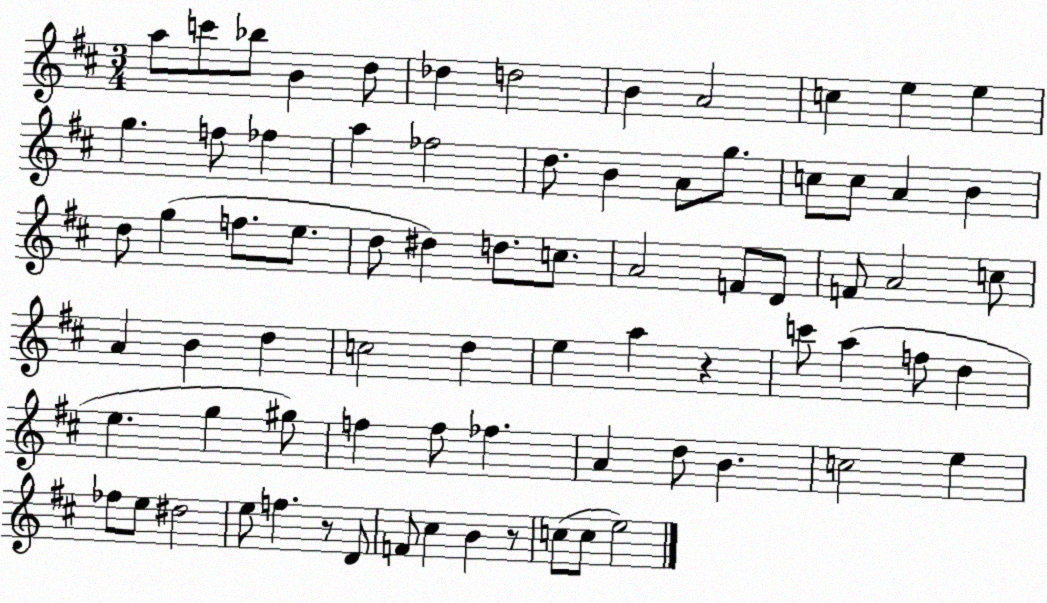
X:1
T:
M:3/4
L:1/8
K:D
a =c' _b =B2 d | _d2 =d4 | B2 A4 | =c2 e2 e2 |
g3 =f _f2 | a2 _f4 | d3/2 B2 A g3/2 | =c =c A2 B2 |
d (g2 =f3/2 e3/2 | d ^d2) =d3/2 =c3/2 | A4 =F D | =F A4 =c |
A2 B2 d2 | =c4 d2 | e2 a2 z2 | =c' (a2 =f d2 |
e3 g2 ^g) | =f2 =f _f3 | A2 d B3 | =c4 e2 |
_f e ^d4 | e =f3 z D | =F c2 B2 z | (=c =c e4) |]